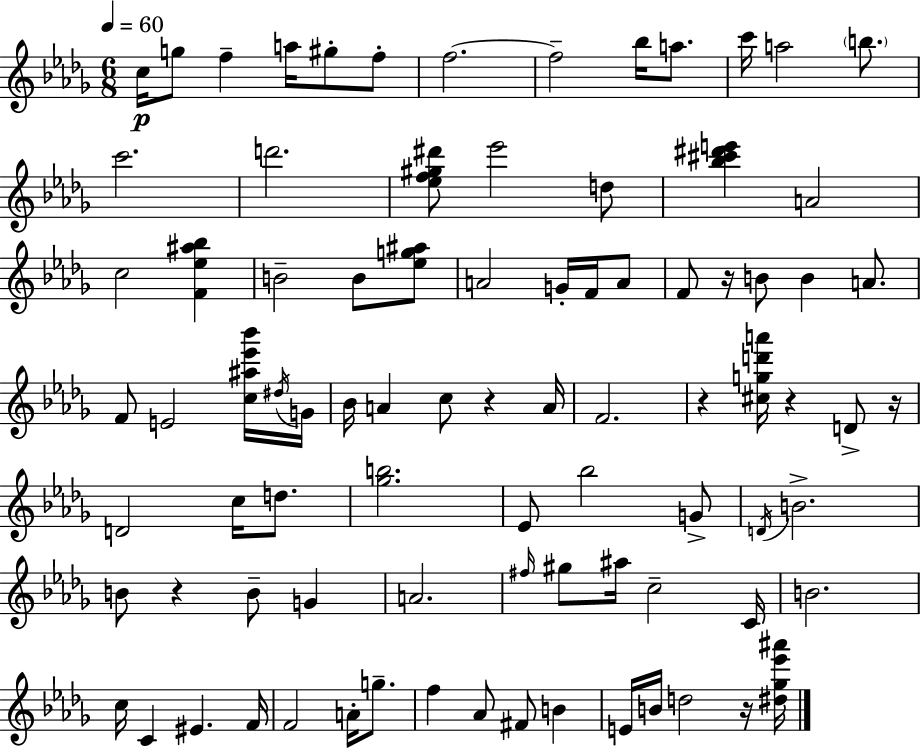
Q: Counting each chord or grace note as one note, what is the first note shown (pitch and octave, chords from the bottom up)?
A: C5